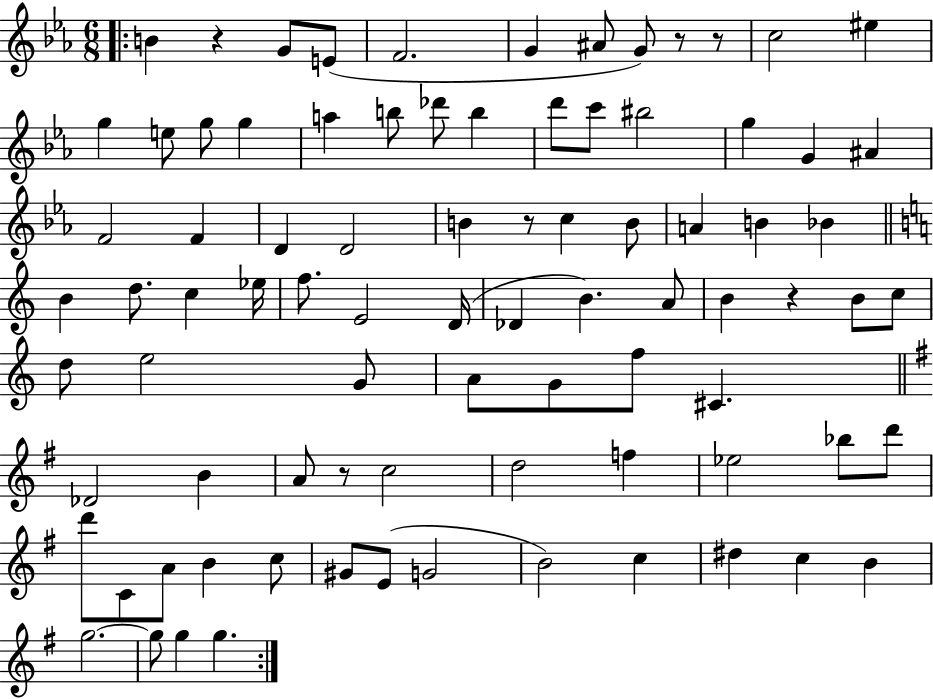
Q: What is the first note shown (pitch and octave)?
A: B4